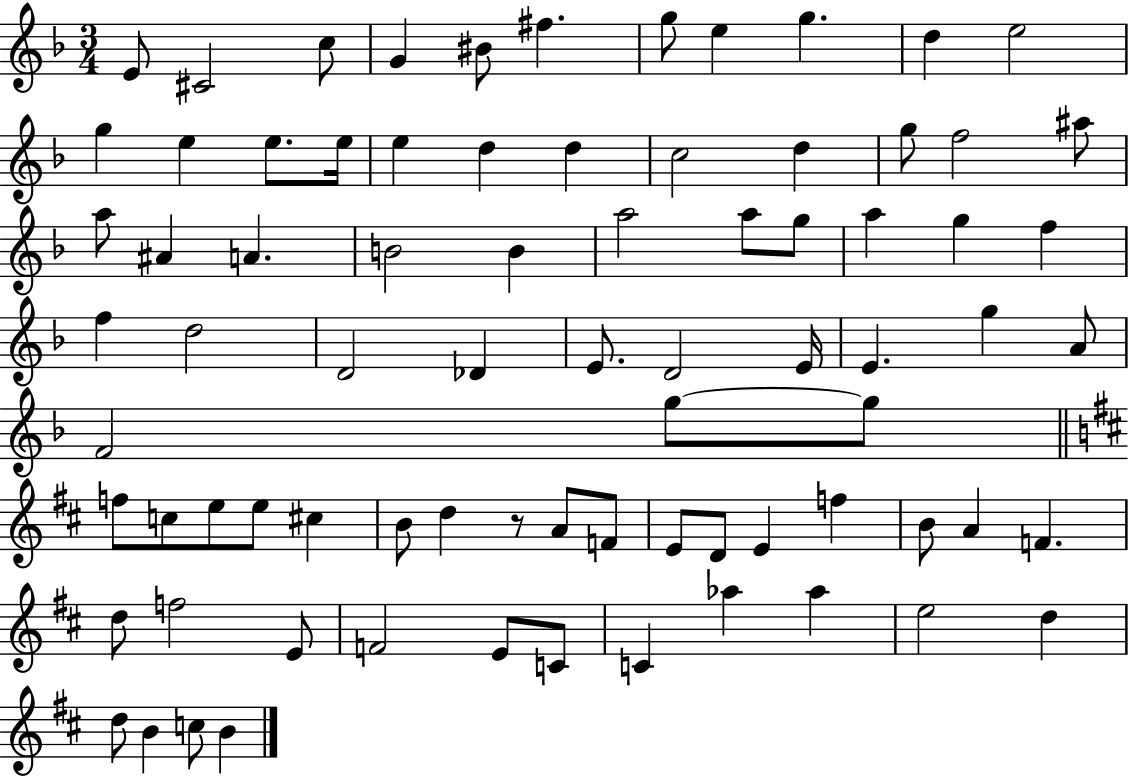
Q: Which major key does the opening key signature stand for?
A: F major